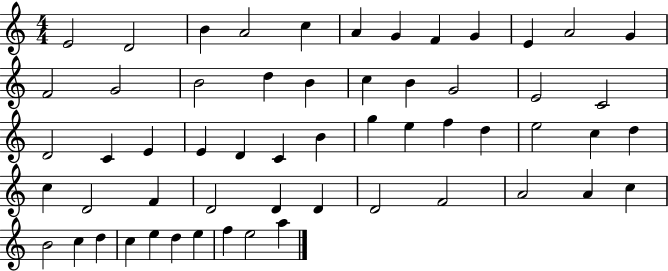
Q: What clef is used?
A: treble